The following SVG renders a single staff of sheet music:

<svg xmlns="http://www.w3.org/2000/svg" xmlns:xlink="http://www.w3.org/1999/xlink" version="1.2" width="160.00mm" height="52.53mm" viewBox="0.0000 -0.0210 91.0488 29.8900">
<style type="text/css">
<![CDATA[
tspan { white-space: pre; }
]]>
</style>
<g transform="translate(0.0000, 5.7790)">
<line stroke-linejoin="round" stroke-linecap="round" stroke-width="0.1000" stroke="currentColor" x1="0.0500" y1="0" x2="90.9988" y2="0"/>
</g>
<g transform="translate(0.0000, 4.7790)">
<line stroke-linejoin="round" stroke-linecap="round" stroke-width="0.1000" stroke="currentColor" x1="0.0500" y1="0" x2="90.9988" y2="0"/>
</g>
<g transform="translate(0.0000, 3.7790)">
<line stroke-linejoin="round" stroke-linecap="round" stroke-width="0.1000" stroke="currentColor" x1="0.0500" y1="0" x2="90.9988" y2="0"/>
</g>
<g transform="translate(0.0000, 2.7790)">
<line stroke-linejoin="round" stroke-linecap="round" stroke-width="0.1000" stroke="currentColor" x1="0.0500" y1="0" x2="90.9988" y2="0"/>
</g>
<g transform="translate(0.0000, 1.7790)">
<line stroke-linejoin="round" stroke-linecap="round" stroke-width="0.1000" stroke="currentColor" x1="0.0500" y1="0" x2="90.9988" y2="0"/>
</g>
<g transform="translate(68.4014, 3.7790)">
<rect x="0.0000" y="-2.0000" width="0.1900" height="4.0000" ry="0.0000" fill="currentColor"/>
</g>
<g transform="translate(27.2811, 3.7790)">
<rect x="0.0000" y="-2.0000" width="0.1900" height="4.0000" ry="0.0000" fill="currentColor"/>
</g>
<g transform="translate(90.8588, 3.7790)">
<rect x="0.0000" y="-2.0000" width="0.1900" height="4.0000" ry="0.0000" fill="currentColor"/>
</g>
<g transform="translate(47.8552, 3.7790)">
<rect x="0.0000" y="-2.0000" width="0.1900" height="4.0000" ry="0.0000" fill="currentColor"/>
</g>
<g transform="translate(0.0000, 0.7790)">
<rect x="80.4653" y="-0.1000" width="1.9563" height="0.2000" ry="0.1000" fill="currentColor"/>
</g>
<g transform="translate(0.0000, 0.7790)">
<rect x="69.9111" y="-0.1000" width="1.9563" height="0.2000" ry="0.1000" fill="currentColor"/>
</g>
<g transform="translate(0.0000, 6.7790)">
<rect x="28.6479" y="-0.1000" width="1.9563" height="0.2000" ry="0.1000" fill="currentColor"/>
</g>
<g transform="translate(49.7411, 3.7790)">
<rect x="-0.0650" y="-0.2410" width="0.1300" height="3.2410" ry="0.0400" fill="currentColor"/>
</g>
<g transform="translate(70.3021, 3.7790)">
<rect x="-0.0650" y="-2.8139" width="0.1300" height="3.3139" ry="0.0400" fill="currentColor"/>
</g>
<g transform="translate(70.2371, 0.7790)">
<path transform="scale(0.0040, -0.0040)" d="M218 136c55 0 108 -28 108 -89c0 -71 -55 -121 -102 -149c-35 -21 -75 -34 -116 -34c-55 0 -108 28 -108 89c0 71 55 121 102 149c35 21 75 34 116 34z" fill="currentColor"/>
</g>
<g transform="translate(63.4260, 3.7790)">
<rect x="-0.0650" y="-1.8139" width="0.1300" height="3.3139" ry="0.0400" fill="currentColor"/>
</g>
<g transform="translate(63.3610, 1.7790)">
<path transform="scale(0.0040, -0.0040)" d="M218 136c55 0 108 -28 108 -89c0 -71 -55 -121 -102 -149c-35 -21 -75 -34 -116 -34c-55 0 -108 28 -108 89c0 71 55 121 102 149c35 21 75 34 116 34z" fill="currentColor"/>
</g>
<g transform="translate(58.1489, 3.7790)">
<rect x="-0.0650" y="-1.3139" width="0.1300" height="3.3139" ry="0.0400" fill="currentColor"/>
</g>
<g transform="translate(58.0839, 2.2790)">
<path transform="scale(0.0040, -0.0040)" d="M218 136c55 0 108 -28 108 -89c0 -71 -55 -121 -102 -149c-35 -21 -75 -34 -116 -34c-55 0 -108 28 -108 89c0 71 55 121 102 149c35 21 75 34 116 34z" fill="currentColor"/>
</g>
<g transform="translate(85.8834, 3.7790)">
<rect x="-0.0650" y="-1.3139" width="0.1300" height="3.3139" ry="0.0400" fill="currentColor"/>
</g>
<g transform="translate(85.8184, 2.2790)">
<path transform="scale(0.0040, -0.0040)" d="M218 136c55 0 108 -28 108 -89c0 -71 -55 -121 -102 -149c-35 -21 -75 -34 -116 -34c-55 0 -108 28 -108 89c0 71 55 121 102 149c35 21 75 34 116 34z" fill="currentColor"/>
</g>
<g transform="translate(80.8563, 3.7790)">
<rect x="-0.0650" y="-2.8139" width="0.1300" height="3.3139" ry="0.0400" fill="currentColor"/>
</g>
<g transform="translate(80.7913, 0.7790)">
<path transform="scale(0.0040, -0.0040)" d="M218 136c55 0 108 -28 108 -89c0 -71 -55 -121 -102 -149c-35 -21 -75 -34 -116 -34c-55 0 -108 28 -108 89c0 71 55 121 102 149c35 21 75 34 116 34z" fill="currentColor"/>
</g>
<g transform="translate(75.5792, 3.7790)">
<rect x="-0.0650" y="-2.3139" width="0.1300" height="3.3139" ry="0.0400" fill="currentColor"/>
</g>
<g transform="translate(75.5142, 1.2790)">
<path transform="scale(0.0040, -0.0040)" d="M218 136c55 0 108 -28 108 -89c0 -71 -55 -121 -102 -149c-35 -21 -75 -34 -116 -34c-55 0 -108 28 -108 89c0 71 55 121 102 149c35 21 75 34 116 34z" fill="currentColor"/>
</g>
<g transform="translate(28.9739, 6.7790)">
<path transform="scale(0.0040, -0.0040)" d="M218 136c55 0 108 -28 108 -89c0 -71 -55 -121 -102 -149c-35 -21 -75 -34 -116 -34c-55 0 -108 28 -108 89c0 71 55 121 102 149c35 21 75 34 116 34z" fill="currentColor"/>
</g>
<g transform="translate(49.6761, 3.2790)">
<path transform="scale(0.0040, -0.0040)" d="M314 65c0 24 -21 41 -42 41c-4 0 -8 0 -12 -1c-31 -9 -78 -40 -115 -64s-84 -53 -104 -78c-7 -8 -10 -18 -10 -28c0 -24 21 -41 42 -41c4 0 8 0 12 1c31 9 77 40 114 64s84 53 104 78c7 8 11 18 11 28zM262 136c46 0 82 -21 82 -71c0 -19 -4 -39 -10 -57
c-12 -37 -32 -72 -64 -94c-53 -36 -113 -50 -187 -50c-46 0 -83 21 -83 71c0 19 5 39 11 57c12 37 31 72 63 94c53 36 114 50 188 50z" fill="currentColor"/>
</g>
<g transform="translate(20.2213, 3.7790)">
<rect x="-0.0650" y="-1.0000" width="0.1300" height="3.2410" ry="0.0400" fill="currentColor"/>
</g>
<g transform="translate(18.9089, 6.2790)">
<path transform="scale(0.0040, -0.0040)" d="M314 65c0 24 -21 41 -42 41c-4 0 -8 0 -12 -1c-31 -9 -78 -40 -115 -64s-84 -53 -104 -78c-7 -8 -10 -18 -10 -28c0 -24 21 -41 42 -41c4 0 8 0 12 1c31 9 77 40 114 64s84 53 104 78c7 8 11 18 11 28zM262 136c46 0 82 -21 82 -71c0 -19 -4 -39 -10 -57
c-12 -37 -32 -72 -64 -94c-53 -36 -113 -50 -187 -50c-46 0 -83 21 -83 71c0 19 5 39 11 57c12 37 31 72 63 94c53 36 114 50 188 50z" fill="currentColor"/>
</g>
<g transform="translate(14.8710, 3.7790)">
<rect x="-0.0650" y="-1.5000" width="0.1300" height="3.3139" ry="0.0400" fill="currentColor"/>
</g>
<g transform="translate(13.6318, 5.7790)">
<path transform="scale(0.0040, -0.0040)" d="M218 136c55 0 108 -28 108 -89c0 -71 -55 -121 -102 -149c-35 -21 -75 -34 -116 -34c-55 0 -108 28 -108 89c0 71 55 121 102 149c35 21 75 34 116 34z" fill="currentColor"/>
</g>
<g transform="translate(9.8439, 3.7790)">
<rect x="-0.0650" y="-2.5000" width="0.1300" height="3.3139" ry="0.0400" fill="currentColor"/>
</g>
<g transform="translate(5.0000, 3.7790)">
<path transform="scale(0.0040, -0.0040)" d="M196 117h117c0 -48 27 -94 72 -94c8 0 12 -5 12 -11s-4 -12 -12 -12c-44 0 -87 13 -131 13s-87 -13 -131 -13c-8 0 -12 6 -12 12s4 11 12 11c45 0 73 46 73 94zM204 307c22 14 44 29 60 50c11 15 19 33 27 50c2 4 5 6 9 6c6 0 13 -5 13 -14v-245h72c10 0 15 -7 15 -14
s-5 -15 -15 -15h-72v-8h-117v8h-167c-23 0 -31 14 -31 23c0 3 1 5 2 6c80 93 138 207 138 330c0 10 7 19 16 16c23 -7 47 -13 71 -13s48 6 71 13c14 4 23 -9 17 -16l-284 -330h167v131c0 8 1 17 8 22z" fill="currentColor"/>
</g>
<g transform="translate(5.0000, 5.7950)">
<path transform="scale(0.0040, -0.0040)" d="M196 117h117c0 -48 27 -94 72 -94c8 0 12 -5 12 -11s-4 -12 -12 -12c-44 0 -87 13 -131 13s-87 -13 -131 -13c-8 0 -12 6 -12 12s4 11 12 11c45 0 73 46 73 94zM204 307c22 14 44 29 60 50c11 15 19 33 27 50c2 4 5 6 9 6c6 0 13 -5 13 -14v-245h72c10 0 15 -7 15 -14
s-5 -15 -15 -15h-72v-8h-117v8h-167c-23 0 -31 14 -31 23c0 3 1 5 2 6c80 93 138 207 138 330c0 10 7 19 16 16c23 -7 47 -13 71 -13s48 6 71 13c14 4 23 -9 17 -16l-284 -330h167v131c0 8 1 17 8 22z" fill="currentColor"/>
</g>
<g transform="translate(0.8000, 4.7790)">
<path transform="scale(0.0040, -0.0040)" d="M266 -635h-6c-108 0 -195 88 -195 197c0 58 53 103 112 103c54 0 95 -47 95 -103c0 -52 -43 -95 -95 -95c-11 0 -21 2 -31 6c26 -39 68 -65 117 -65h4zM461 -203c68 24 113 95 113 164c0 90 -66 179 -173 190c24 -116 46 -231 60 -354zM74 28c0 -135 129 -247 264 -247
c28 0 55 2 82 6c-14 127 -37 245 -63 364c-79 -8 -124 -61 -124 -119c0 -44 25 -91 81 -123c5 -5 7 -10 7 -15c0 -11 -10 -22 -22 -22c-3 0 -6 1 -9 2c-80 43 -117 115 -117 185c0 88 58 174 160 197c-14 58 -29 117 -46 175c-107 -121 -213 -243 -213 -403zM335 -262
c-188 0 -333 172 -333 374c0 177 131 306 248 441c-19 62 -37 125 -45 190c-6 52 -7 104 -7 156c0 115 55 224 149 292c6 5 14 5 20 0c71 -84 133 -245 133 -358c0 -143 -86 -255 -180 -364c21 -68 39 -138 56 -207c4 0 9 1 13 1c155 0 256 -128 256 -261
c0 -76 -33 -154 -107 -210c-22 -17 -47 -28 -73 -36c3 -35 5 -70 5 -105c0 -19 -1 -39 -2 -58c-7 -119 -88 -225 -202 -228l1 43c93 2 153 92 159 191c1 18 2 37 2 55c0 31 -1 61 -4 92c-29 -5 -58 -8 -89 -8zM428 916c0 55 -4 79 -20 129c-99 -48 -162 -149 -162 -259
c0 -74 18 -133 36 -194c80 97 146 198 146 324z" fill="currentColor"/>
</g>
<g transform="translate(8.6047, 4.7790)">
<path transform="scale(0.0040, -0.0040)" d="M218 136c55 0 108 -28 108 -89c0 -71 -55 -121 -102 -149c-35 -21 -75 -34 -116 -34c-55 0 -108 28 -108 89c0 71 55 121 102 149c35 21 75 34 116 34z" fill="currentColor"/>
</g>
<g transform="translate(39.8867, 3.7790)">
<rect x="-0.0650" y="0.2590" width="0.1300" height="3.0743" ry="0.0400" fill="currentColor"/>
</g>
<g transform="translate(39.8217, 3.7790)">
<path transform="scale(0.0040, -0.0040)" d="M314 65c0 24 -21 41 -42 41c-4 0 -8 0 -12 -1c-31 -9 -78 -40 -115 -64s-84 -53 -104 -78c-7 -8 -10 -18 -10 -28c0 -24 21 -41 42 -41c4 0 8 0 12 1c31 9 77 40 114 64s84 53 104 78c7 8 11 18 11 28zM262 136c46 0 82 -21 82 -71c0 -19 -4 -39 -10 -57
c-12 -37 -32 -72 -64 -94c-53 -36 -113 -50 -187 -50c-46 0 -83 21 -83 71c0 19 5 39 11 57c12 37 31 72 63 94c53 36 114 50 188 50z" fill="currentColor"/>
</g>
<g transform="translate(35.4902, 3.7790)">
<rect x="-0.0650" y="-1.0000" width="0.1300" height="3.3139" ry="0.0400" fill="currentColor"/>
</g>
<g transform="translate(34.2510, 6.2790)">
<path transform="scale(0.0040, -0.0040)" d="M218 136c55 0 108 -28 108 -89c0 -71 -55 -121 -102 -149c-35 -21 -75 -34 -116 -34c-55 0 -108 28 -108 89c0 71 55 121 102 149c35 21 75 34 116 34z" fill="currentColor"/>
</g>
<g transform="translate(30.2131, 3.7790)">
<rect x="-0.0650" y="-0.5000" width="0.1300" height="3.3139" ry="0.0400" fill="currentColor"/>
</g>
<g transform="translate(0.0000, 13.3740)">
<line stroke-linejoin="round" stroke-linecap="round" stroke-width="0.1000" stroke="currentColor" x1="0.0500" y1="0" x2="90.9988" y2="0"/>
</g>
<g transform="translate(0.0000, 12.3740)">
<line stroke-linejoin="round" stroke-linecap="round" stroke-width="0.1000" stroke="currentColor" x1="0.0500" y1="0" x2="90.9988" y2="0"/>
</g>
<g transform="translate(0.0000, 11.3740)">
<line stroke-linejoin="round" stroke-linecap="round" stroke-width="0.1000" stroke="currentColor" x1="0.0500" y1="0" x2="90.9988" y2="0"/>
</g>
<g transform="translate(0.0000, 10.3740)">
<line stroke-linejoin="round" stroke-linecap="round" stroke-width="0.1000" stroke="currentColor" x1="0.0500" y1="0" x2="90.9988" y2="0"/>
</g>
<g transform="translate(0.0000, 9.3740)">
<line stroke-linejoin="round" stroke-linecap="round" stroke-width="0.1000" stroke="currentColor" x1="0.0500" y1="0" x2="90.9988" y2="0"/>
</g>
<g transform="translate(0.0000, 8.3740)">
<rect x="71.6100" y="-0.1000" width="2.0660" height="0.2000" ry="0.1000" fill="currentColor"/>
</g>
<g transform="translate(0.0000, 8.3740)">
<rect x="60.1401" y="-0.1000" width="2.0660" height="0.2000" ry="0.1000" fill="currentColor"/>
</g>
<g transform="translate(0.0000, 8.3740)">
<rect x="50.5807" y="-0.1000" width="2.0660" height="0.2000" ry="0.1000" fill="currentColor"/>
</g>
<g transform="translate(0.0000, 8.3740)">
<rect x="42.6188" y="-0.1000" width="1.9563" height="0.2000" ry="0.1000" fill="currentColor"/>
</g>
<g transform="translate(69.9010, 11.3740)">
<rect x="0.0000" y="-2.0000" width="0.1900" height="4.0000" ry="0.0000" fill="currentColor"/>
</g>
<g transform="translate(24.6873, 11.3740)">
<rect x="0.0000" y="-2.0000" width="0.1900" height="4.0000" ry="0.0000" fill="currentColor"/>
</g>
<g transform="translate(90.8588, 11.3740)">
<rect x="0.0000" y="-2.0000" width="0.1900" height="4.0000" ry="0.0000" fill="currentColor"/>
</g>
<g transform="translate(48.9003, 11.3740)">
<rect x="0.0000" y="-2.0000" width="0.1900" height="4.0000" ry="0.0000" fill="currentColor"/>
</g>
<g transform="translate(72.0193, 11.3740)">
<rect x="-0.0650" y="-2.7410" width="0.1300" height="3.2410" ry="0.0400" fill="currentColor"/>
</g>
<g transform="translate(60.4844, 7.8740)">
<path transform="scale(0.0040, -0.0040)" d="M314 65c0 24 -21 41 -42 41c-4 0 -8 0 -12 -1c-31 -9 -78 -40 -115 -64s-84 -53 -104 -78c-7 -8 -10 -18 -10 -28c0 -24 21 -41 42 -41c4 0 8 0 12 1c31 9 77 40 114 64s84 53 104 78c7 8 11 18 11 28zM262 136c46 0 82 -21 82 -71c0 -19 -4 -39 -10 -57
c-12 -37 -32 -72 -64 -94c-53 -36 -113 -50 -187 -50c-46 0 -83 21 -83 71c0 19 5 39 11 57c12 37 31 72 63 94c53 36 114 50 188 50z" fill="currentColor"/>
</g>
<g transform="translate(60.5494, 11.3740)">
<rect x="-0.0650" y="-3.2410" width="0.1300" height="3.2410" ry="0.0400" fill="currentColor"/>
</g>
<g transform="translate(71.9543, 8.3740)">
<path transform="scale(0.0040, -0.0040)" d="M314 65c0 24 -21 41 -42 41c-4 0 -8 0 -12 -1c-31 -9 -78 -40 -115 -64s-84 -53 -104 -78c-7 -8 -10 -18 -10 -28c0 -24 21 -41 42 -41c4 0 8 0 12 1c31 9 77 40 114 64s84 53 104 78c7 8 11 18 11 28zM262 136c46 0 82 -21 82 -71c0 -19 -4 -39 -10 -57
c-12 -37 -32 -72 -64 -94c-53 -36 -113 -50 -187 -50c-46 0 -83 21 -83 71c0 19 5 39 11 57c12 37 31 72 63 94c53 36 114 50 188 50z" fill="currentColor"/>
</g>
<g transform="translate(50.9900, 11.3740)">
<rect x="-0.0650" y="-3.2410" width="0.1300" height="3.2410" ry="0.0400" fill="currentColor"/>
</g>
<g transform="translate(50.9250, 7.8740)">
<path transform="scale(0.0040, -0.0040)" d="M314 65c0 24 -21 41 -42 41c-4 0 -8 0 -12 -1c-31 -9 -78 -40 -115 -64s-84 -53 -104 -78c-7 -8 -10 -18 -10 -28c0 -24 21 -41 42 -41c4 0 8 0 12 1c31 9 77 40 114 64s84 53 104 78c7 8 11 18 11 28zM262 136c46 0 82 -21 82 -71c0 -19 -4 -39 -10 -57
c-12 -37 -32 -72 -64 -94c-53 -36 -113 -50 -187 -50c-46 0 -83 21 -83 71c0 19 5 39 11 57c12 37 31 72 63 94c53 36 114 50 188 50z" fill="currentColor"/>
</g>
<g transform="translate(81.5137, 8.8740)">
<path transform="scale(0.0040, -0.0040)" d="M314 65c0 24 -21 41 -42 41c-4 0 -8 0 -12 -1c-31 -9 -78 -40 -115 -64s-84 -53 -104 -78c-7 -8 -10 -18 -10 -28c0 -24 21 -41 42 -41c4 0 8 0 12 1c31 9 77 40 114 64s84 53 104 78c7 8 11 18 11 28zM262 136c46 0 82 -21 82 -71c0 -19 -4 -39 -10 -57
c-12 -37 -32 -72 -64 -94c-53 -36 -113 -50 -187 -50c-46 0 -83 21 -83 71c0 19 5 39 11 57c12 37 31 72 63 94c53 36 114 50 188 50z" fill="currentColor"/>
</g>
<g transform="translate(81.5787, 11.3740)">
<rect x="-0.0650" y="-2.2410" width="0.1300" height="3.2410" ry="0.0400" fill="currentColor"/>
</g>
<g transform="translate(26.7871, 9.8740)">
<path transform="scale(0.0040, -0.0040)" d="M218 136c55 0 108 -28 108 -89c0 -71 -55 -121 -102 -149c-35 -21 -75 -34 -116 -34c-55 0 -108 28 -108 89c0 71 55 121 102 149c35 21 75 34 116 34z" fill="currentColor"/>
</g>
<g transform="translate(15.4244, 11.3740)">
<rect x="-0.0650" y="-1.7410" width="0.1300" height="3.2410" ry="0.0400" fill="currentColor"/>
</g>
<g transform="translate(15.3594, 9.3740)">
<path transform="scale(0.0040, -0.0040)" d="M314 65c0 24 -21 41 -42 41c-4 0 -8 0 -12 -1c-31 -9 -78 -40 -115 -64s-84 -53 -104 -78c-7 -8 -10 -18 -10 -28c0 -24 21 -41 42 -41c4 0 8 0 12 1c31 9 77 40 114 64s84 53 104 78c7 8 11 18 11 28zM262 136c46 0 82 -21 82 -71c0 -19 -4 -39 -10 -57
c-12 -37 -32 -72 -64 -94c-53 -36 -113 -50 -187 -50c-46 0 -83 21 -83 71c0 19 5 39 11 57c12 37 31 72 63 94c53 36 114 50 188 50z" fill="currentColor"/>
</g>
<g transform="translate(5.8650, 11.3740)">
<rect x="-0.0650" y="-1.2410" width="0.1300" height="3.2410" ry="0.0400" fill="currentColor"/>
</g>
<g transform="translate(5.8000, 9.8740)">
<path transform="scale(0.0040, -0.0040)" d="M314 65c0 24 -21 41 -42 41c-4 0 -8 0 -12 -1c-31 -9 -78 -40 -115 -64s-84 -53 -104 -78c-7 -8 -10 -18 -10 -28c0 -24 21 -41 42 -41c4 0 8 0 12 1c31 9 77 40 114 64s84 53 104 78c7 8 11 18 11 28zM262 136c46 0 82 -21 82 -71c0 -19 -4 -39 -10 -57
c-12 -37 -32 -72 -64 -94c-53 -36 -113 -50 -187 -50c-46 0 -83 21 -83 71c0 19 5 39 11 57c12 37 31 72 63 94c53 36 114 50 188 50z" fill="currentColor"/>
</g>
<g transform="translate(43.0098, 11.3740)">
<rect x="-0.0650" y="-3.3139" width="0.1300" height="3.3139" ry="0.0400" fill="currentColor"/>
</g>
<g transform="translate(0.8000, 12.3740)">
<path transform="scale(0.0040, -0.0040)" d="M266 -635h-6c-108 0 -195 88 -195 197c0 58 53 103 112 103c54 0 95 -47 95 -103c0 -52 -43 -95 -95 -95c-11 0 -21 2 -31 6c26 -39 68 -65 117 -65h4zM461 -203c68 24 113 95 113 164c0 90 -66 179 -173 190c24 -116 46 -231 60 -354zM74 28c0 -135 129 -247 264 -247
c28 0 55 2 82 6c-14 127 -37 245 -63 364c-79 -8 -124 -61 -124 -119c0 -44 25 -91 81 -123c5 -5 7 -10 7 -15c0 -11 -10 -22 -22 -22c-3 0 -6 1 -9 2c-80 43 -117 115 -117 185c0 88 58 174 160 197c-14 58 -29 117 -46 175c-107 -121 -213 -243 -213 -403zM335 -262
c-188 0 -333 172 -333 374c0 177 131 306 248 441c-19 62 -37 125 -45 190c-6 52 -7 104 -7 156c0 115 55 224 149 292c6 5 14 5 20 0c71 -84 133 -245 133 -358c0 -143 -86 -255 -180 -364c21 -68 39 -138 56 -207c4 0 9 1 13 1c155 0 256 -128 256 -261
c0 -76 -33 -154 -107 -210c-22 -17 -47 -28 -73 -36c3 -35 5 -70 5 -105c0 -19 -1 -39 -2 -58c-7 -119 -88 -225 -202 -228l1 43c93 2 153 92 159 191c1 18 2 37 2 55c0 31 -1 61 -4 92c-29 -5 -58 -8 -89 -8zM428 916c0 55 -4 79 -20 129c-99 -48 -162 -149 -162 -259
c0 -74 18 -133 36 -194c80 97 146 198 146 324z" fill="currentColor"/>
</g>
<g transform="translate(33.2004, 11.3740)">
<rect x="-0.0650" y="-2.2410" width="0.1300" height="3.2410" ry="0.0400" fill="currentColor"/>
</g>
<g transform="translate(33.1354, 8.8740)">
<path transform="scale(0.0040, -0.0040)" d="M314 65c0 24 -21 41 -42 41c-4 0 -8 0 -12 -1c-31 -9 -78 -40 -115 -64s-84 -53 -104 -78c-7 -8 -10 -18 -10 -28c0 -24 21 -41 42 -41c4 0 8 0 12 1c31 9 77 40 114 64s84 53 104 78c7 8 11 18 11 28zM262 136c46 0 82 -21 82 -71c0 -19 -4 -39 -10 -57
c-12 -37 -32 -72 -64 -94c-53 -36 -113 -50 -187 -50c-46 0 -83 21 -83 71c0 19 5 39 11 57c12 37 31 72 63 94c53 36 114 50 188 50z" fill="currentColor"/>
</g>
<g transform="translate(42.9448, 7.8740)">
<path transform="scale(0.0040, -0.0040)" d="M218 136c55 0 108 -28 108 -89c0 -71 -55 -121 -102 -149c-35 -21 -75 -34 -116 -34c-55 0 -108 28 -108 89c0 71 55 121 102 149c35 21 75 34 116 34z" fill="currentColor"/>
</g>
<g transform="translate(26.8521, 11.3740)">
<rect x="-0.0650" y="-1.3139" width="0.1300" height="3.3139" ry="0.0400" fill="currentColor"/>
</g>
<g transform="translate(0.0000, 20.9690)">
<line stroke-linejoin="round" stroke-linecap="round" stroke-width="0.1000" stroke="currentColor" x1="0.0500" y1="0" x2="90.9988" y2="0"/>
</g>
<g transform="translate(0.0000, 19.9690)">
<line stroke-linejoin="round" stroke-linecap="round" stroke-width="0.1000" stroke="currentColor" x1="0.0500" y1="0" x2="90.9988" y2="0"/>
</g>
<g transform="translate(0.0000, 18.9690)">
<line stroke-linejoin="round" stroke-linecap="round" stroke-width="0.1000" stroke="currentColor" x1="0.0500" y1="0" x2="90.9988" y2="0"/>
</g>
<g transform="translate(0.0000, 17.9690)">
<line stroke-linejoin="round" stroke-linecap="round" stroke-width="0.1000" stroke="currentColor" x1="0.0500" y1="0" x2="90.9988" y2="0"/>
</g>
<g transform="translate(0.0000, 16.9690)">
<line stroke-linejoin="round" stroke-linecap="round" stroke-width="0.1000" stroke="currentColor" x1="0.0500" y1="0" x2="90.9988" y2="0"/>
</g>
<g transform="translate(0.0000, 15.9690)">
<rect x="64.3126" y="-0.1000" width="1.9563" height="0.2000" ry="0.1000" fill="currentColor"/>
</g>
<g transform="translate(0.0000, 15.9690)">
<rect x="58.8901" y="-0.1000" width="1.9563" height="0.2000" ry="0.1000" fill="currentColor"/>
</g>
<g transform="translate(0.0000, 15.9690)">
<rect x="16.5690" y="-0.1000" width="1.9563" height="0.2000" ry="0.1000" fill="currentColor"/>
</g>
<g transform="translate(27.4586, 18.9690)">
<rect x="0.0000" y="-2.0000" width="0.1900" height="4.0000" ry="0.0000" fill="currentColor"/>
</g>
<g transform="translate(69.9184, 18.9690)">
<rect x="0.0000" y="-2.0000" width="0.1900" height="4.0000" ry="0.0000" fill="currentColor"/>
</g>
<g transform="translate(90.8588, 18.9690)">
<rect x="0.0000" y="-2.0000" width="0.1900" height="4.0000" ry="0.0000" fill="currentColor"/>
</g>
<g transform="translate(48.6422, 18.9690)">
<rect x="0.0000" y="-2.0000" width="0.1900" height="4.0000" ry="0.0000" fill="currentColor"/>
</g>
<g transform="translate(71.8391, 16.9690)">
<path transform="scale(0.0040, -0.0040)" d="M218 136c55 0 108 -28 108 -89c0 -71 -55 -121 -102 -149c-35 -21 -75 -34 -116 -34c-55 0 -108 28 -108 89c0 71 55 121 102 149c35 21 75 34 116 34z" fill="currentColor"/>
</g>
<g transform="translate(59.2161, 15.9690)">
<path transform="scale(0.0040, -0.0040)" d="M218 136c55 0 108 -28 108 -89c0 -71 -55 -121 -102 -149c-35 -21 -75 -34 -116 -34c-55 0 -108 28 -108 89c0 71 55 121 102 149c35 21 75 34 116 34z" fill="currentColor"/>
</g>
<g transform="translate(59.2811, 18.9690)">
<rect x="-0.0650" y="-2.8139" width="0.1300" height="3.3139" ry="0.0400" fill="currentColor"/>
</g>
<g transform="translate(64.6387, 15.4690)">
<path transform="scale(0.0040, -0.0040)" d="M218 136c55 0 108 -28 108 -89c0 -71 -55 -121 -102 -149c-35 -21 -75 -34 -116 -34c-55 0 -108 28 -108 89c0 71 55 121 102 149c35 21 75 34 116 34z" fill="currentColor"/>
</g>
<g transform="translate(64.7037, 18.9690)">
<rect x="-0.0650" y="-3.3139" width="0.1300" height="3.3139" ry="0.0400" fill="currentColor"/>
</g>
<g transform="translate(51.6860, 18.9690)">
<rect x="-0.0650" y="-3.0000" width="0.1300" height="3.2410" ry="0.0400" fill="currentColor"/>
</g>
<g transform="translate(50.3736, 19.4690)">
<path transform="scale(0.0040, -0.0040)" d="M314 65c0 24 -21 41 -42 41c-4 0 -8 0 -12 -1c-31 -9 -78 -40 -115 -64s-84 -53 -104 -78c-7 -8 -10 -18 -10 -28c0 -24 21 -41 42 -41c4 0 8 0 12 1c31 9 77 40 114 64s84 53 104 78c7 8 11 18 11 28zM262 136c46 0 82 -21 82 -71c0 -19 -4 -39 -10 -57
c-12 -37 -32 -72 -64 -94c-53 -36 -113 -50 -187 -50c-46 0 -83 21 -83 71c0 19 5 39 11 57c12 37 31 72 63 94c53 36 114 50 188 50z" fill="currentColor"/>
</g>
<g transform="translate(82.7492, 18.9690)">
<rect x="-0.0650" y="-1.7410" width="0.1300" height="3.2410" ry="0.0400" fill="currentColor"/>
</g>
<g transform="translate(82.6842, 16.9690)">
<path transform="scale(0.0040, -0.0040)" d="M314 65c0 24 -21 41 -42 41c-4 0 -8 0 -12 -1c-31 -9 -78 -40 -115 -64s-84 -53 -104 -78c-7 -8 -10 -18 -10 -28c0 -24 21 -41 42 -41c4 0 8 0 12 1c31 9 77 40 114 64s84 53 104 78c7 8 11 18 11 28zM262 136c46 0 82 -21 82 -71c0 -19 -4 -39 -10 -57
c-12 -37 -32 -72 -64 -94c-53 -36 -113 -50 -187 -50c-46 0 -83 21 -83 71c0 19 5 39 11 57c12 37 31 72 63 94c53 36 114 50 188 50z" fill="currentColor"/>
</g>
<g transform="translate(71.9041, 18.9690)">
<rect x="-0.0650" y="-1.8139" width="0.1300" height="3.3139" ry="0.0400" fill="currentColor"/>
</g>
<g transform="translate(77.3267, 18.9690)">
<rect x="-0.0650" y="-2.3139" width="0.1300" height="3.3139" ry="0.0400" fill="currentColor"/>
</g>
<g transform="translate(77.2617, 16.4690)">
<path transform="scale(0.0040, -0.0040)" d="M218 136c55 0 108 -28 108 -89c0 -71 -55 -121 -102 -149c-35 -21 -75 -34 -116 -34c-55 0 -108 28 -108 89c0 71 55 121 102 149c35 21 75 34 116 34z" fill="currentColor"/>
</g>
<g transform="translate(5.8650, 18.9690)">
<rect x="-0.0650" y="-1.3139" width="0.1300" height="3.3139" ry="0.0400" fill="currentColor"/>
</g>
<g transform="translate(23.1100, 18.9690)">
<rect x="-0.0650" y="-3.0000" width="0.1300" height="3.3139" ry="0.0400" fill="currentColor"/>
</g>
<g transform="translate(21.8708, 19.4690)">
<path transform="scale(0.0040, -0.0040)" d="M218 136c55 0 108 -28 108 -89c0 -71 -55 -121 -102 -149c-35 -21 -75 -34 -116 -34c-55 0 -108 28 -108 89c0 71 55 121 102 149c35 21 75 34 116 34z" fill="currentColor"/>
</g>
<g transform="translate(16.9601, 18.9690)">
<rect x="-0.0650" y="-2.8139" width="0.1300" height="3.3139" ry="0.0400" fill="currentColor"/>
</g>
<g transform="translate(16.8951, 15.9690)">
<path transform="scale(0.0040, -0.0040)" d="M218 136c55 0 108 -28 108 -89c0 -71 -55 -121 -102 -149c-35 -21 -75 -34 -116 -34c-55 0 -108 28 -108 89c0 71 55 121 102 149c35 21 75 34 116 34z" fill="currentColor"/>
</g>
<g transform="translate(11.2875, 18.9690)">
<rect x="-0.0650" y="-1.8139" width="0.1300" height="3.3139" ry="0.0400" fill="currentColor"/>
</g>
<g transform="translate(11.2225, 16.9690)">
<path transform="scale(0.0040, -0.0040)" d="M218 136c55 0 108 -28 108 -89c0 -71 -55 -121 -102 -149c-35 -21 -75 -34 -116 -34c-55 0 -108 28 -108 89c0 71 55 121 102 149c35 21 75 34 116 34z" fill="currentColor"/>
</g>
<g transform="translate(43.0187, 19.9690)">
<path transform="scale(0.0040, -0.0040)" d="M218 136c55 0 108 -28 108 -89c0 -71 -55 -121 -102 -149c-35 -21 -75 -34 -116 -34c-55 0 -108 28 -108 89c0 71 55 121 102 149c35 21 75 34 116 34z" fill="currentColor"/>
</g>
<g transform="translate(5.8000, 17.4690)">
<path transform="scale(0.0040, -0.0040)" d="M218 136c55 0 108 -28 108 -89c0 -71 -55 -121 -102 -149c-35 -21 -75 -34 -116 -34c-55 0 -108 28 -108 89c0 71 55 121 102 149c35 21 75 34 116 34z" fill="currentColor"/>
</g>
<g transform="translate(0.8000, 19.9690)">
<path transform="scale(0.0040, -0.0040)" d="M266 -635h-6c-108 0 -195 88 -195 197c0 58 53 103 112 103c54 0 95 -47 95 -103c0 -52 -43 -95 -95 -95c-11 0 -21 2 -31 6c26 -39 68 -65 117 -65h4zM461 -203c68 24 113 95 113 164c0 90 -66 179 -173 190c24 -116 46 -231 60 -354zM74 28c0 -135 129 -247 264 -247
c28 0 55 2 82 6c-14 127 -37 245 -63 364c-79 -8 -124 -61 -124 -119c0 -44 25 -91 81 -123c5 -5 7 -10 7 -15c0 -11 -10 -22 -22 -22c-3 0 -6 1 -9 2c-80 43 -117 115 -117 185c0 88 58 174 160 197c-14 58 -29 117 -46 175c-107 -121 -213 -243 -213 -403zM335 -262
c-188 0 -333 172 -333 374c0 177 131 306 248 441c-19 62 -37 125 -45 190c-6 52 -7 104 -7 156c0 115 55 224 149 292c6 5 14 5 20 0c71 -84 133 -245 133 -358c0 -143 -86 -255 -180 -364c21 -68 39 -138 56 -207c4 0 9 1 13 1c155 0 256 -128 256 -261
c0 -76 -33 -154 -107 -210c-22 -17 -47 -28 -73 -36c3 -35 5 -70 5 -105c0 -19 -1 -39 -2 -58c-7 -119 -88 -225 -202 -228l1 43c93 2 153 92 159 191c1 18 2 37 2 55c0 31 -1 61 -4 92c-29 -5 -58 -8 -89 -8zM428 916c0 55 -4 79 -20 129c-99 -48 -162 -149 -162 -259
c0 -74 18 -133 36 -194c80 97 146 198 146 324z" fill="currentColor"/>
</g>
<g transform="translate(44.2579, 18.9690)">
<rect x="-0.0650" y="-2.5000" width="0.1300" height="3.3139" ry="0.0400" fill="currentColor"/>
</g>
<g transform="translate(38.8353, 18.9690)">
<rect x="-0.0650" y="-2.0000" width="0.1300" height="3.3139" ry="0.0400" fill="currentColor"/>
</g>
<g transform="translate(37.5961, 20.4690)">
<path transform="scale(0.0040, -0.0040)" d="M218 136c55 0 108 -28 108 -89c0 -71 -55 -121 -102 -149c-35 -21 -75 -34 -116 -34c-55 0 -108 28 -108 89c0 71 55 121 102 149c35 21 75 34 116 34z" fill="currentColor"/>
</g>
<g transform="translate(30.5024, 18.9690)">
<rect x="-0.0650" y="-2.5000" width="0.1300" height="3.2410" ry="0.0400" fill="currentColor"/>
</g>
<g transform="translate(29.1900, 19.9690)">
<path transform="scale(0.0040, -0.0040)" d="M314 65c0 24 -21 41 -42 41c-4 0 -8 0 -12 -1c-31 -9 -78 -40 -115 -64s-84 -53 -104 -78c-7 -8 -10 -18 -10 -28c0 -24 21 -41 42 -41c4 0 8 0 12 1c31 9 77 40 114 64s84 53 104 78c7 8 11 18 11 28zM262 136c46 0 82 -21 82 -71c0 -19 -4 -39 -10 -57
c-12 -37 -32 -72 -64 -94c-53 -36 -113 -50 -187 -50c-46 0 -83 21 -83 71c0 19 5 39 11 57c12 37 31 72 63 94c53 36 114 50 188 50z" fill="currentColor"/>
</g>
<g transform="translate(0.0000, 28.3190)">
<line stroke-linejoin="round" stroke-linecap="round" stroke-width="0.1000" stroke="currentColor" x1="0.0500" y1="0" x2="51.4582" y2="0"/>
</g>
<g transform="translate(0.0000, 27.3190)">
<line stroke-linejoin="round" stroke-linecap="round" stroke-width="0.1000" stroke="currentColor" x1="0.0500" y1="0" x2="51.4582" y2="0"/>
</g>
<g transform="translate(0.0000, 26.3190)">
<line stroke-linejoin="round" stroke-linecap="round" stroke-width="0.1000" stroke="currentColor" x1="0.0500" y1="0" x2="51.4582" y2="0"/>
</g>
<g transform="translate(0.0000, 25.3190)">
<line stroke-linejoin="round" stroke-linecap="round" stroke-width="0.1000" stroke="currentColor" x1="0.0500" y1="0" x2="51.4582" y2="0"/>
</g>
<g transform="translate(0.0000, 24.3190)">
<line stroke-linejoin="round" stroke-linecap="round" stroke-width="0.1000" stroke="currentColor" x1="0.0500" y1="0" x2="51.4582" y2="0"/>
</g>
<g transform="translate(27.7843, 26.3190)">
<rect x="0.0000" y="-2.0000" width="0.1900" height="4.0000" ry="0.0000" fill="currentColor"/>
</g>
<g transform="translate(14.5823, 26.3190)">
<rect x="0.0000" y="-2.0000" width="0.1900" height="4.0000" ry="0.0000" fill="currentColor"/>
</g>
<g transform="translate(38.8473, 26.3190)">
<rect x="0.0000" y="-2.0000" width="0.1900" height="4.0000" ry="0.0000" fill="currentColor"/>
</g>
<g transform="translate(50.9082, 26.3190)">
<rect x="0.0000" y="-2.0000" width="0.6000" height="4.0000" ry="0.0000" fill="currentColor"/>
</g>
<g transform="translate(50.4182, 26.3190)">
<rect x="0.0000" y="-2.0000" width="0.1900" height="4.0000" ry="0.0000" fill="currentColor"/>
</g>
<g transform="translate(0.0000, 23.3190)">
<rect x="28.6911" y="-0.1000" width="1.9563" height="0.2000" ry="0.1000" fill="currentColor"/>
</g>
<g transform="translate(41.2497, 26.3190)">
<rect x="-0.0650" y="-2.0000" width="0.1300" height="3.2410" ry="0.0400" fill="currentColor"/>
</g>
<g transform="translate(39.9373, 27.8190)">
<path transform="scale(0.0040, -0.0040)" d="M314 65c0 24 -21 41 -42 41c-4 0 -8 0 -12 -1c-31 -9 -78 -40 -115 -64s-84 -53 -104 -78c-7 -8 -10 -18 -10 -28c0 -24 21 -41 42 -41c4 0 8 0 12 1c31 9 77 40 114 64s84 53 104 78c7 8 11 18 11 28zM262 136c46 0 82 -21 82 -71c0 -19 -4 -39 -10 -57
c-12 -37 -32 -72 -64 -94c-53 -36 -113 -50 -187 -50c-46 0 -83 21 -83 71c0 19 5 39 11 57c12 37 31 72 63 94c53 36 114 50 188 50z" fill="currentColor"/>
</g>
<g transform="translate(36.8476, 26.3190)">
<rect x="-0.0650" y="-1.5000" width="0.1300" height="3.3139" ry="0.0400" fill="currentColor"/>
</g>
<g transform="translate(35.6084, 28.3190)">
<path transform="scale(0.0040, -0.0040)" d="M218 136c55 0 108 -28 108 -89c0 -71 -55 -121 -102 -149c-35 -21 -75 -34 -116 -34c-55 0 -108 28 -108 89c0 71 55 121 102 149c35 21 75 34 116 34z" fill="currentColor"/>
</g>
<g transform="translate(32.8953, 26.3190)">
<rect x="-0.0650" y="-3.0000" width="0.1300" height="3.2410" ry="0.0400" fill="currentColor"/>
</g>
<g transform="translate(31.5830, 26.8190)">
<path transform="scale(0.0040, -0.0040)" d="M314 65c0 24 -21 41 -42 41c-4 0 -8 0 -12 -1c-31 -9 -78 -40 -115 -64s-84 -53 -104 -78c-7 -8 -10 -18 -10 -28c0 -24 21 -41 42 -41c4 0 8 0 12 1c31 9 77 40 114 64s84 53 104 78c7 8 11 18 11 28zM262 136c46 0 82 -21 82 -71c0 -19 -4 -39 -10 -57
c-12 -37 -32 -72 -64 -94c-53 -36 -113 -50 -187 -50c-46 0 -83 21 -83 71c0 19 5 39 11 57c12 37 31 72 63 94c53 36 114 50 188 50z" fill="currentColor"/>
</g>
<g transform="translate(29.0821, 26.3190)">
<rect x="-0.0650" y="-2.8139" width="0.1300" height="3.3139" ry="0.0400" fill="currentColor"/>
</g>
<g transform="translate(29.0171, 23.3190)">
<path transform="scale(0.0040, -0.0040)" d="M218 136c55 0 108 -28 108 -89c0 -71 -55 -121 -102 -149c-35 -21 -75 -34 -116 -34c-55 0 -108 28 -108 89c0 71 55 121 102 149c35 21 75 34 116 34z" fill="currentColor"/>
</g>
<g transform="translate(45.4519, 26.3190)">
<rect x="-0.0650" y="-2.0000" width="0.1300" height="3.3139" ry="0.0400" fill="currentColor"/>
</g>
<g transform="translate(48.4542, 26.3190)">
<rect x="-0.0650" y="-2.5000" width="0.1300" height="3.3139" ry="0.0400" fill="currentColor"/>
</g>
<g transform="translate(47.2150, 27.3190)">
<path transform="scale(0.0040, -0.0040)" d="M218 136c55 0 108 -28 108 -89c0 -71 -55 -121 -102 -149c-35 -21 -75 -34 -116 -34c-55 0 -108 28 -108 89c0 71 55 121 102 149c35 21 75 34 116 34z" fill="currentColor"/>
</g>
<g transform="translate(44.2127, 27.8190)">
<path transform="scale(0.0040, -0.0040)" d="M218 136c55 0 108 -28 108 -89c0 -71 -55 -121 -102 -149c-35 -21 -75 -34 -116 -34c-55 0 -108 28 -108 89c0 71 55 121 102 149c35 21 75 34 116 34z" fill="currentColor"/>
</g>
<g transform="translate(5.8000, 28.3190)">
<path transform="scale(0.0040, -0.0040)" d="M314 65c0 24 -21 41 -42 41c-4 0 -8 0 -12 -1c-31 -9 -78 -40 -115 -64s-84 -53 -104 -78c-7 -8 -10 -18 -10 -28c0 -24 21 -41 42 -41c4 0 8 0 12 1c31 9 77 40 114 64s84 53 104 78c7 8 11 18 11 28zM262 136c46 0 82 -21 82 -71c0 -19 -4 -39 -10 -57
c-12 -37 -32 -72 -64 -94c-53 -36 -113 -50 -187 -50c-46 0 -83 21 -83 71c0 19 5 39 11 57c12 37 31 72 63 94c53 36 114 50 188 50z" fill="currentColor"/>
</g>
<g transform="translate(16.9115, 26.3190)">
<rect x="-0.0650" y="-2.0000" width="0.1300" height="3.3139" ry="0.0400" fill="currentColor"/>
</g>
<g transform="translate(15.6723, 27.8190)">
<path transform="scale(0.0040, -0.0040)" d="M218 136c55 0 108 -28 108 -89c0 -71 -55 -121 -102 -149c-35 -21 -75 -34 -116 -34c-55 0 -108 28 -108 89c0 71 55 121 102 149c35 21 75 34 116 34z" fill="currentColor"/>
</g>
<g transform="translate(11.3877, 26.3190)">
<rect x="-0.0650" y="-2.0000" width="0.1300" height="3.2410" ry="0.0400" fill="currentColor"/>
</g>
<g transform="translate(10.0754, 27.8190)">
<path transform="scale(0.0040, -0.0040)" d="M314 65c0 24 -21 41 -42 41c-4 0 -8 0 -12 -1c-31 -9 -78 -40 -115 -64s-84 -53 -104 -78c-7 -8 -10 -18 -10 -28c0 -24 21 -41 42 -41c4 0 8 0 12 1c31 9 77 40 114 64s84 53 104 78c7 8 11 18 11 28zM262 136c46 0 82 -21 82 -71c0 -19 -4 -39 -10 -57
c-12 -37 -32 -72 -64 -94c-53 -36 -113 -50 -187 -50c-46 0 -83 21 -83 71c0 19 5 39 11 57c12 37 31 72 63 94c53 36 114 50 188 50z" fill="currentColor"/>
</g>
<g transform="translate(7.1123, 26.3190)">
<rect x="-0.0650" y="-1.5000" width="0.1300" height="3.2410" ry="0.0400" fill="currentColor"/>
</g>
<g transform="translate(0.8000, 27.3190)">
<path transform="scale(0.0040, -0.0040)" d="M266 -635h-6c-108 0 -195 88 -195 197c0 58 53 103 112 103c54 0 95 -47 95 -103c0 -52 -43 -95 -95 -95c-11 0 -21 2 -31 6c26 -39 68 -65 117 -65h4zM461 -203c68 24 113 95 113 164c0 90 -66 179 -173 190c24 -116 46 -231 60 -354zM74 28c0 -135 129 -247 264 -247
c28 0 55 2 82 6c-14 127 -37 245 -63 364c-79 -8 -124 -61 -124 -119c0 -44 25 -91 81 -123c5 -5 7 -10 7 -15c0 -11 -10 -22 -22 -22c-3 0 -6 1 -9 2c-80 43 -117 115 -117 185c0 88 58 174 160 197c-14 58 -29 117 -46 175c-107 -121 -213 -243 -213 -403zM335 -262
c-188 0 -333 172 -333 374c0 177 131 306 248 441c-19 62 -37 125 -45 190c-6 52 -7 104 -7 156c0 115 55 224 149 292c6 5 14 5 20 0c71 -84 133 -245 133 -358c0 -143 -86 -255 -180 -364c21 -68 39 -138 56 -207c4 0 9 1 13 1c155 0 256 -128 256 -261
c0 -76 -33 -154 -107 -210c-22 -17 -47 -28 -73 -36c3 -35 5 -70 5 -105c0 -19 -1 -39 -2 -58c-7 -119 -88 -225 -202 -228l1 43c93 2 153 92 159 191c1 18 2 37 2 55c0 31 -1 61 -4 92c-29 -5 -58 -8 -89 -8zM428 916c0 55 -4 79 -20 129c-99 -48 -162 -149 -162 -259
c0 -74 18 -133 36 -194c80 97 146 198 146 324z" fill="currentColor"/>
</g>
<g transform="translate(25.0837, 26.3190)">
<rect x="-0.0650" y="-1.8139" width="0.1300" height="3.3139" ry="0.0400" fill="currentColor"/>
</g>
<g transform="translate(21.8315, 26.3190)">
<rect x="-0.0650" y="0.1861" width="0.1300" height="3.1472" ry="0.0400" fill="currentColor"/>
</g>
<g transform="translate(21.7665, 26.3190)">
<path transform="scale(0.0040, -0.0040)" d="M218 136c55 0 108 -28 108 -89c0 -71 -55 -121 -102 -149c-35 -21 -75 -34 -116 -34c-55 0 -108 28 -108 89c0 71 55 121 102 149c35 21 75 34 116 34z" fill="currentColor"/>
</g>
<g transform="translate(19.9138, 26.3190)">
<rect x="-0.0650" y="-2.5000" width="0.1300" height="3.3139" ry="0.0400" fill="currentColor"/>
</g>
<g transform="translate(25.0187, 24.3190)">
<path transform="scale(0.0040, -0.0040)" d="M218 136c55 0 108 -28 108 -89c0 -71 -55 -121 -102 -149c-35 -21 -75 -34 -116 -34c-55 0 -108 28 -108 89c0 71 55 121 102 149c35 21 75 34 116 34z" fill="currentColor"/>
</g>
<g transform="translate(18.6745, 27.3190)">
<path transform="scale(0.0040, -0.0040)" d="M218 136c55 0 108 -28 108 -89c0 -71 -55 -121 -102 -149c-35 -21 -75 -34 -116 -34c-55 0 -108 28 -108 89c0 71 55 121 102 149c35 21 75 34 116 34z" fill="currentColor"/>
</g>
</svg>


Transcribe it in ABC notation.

X:1
T:
M:4/4
L:1/8
K:C
G2 E2 D4 | C2 D2 B4 | c4 e2 f2 | a2 g2 a2 e2 |
e4 f4 | e2 g4 b2 | b4 b4 | a4 g4 |
e2 f2 a2 A2 | G4 F2 G2 | A4 a2 b2 | f2 g2 f4 |
E4 F4 | F2 G2 B2 f2 | a2 A4 E2 | F4 F2 G2 |]